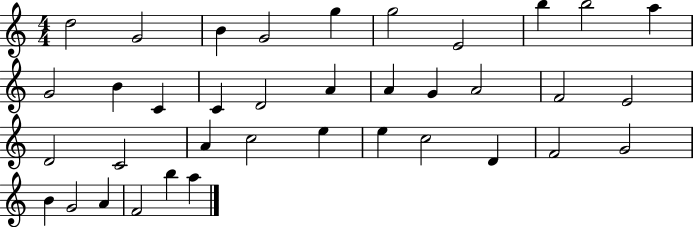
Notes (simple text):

D5/h G4/h B4/q G4/h G5/q G5/h E4/h B5/q B5/h A5/q G4/h B4/q C4/q C4/q D4/h A4/q A4/q G4/q A4/h F4/h E4/h D4/h C4/h A4/q C5/h E5/q E5/q C5/h D4/q F4/h G4/h B4/q G4/h A4/q F4/h B5/q A5/q